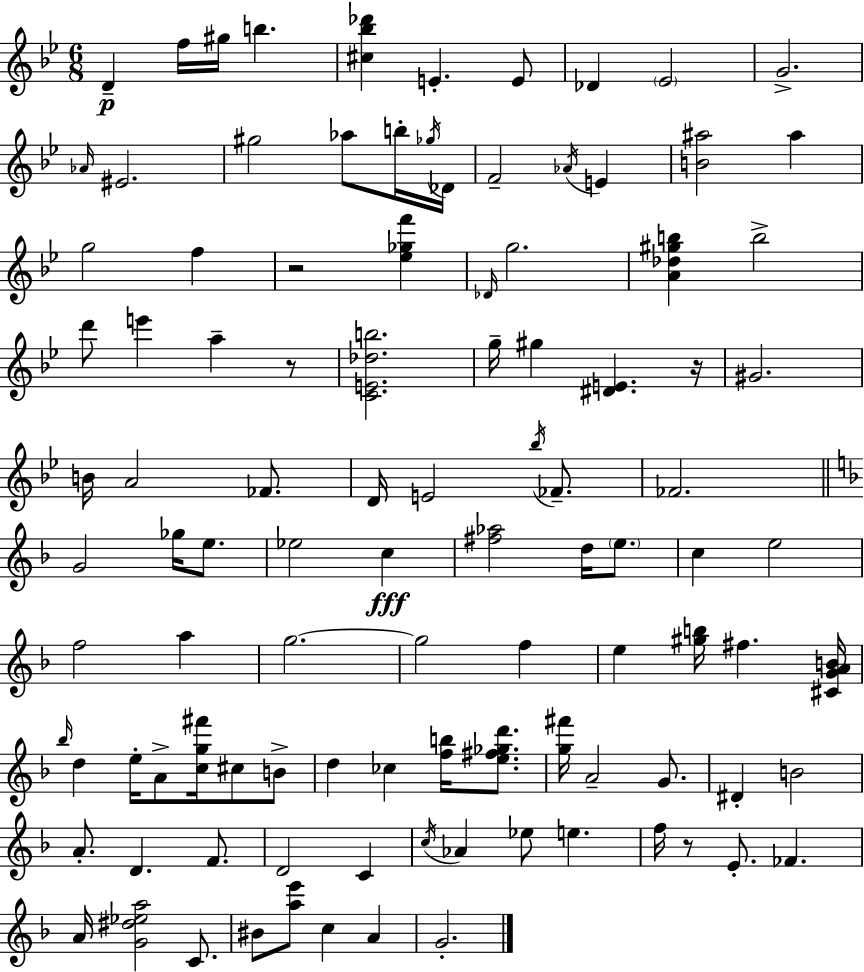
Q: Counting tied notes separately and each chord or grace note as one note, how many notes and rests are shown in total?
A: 104